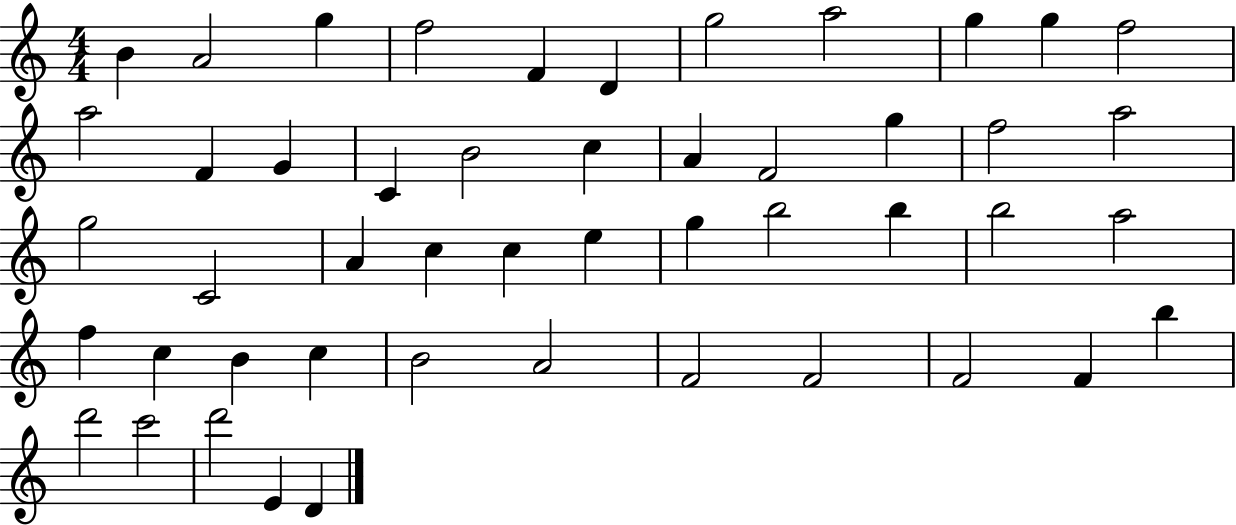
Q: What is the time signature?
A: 4/4